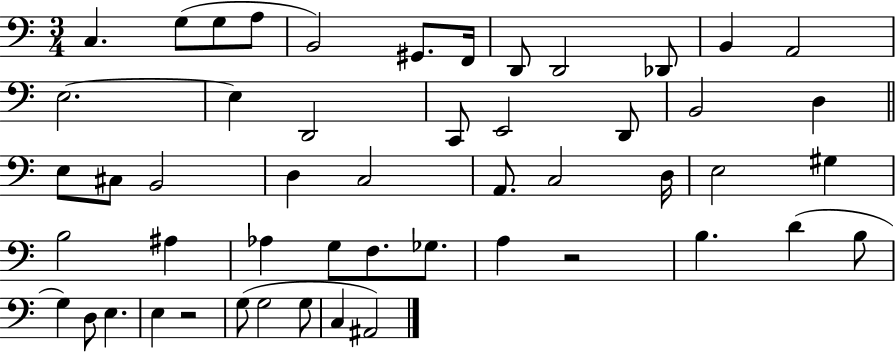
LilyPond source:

{
  \clef bass
  \numericTimeSignature
  \time 3/4
  \key c \major
  c4. g8( g8 a8 | b,2) gis,8. f,16 | d,8 d,2 des,8 | b,4 a,2 | \break e2.~ | e4 d,2 | c,8 e,2 d,8 | b,2 d4 | \break \bar "||" \break \key c \major e8 cis8 b,2 | d4 c2 | a,8. c2 d16 | e2 gis4 | \break b2 ais4 | aes4 g8 f8. ges8. | a4 r2 | b4. d'4( b8 | \break g4) d8 e4. | e4 r2 | g8( g2 g8 | c4 ais,2) | \break \bar "|."
}